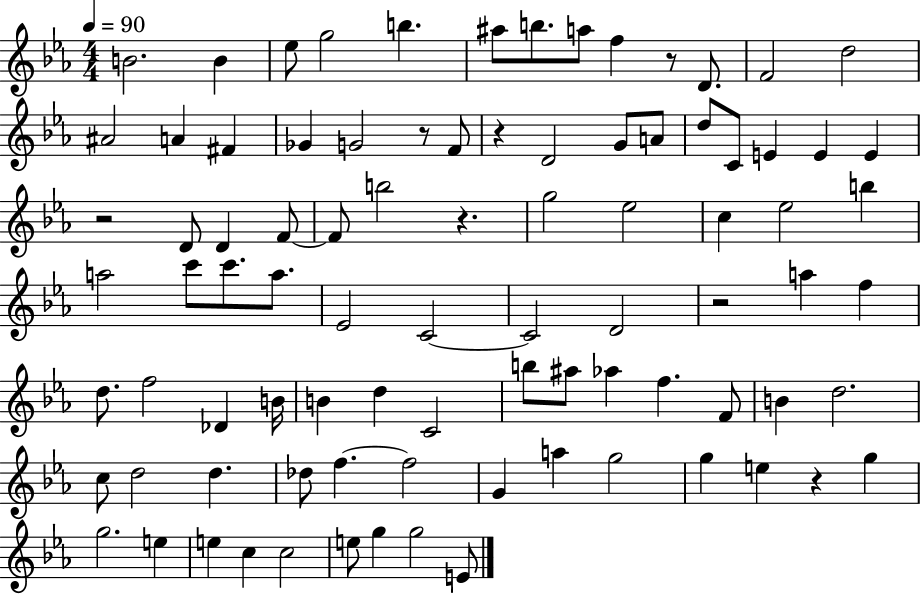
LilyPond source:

{
  \clef treble
  \numericTimeSignature
  \time 4/4
  \key ees \major
  \tempo 4 = 90
  b'2. b'4 | ees''8 g''2 b''4. | ais''8 b''8. a''8 f''4 r8 d'8. | f'2 d''2 | \break ais'2 a'4 fis'4 | ges'4 g'2 r8 f'8 | r4 d'2 g'8 a'8 | d''8 c'8 e'4 e'4 e'4 | \break r2 d'8 d'4 f'8~ | f'8 b''2 r4. | g''2 ees''2 | c''4 ees''2 b''4 | \break a''2 c'''8 c'''8. a''8. | ees'2 c'2~ | c'2 d'2 | r2 a''4 f''4 | \break d''8. f''2 des'4 b'16 | b'4 d''4 c'2 | b''8 ais''8 aes''4 f''4. f'8 | b'4 d''2. | \break c''8 d''2 d''4. | des''8 f''4.~ f''2 | g'4 a''4 g''2 | g''4 e''4 r4 g''4 | \break g''2. e''4 | e''4 c''4 c''2 | e''8 g''4 g''2 e'8 | \bar "|."
}